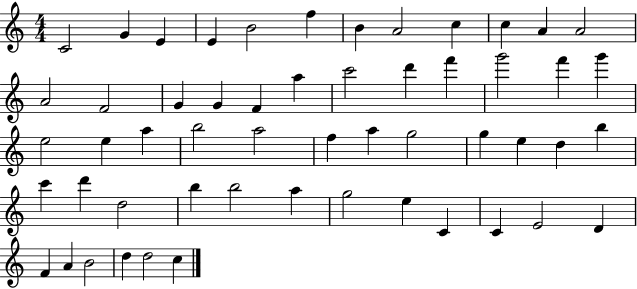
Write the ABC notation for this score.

X:1
T:
M:4/4
L:1/8
K:C
C4 G2 E2 | E2 B4 f2 | B2 A4 c2 | c2 A2 A4 |
A4 F4 | G2 G2 F2 a2 | c'4 d'2 f'2 | g'4 f'2 g'2 |
e4 e2 a2 | b4 a4 | f2 a2 g4 | g2 e2 d2 b2 |
c'2 d'2 d4 | b2 b4 a2 | g4 e2 C2 | C2 E4 D2 |
F2 A2 B4 | d2 d4 c2 |]